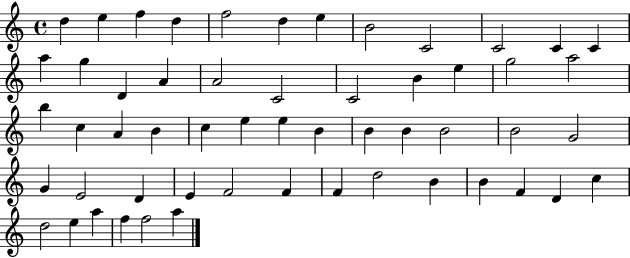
D5/q E5/q F5/q D5/q F5/h D5/q E5/q B4/h C4/h C4/h C4/q C4/q A5/q G5/q D4/q A4/q A4/h C4/h C4/h B4/q E5/q G5/h A5/h B5/q C5/q A4/q B4/q C5/q E5/q E5/q B4/q B4/q B4/q B4/h B4/h G4/h G4/q E4/h D4/q E4/q F4/h F4/q F4/q D5/h B4/q B4/q F4/q D4/q C5/q D5/h E5/q A5/q F5/q F5/h A5/q